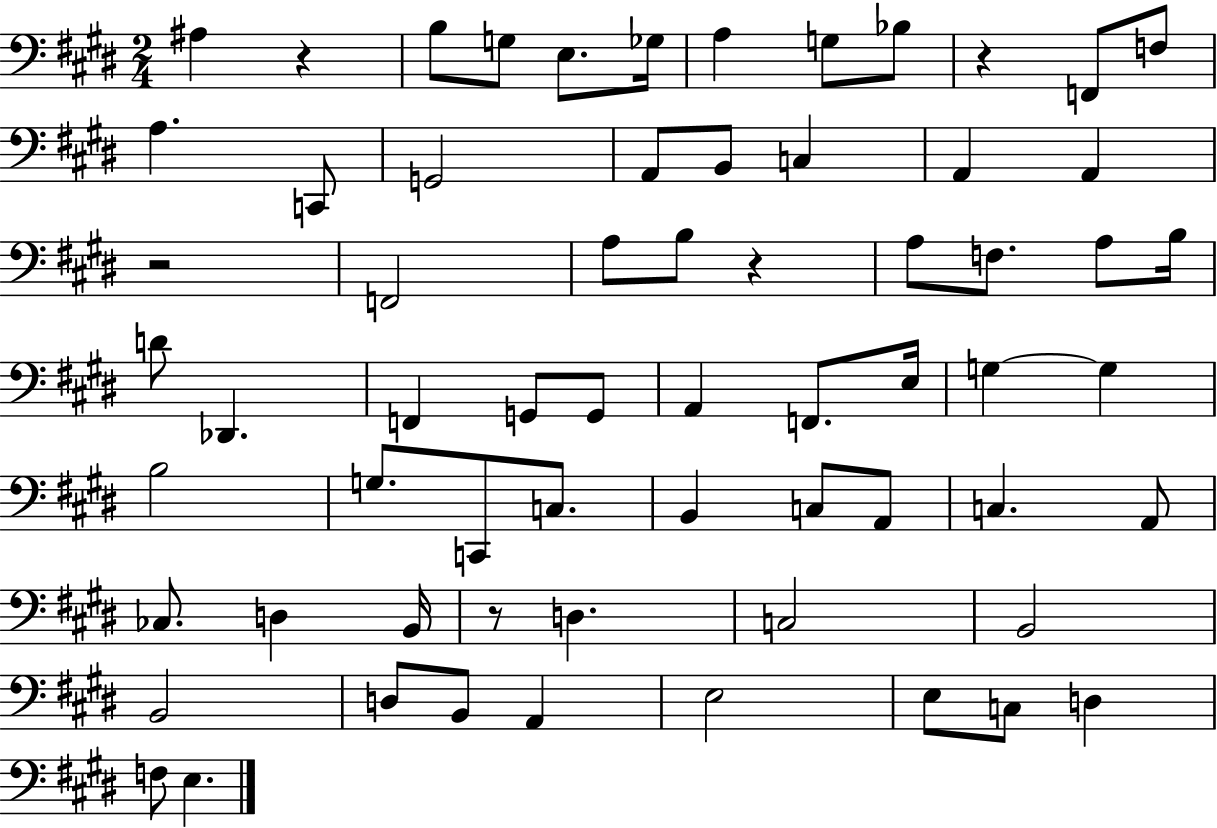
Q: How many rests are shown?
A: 5